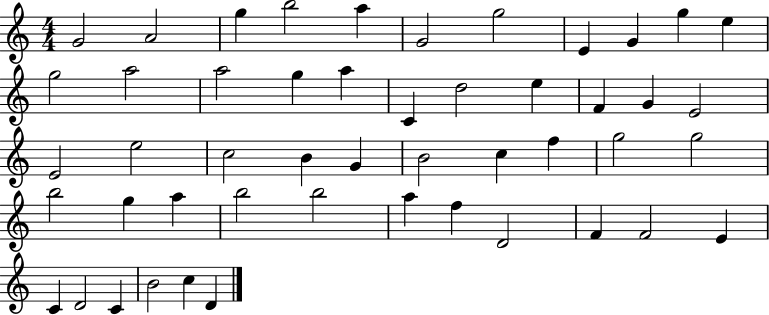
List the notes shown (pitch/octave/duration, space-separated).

G4/h A4/h G5/q B5/h A5/q G4/h G5/h E4/q G4/q G5/q E5/q G5/h A5/h A5/h G5/q A5/q C4/q D5/h E5/q F4/q G4/q E4/h E4/h E5/h C5/h B4/q G4/q B4/h C5/q F5/q G5/h G5/h B5/h G5/q A5/q B5/h B5/h A5/q F5/q D4/h F4/q F4/h E4/q C4/q D4/h C4/q B4/h C5/q D4/q